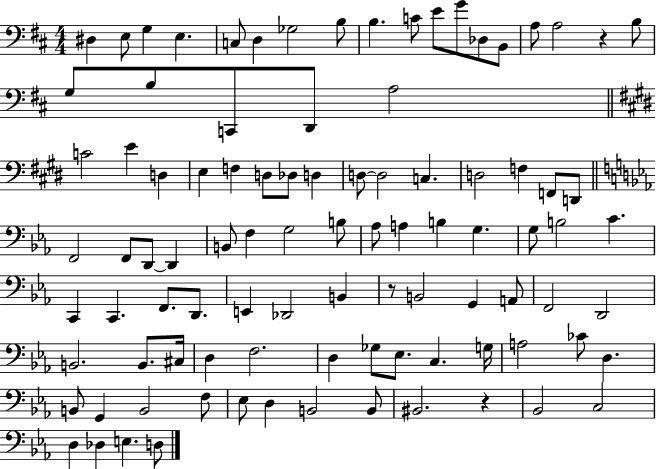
D#3/q E3/e G3/q E3/q. C3/e D3/q Gb3/h B3/e B3/q. C4/e E4/e G4/e Db3/e B2/e A3/e A3/h R/q B3/e G3/e B3/e C2/e D2/e A3/h C4/h E4/q D3/q E3/q F3/q D3/e Db3/e D3/q D3/e D3/h C3/q. D3/h F3/q F2/e D2/e F2/h F2/e D2/e D2/q B2/e F3/q G3/h B3/e Ab3/e A3/q B3/q G3/q. G3/e B3/h C4/q. C2/q C2/q. F2/e. D2/e. E2/q Db2/h B2/q R/e B2/h G2/q A2/e F2/h D2/h B2/h. B2/e. C#3/s D3/q F3/h. D3/q Gb3/e Eb3/e. C3/q. G3/s A3/h Cb4/e D3/q. B2/e G2/q B2/h F3/e Eb3/e D3/q B2/h B2/e B#2/h. R/q Bb2/h C3/h D3/q Db3/q E3/q. D3/e